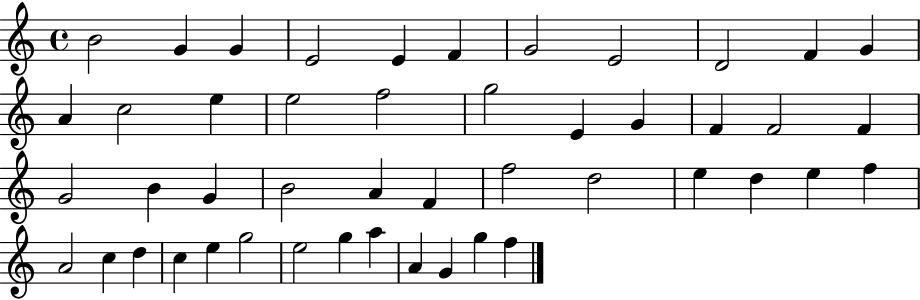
B4/h G4/q G4/q E4/h E4/q F4/q G4/h E4/h D4/h F4/q G4/q A4/q C5/h E5/q E5/h F5/h G5/h E4/q G4/q F4/q F4/h F4/q G4/h B4/q G4/q B4/h A4/q F4/q F5/h D5/h E5/q D5/q E5/q F5/q A4/h C5/q D5/q C5/q E5/q G5/h E5/h G5/q A5/q A4/q G4/q G5/q F5/q